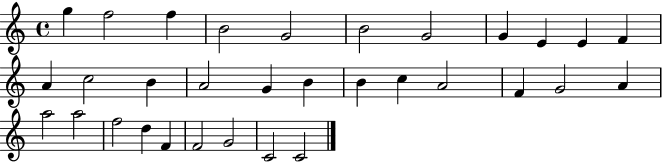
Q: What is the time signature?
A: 4/4